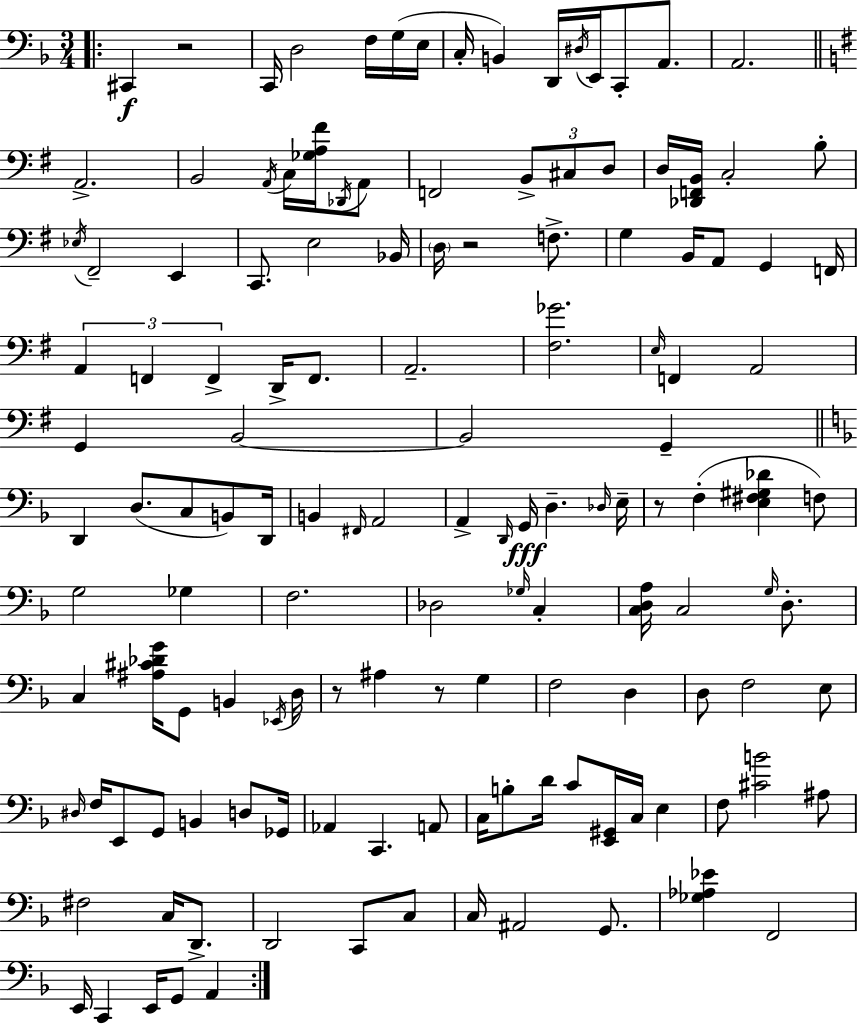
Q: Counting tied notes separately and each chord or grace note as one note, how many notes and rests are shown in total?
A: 137